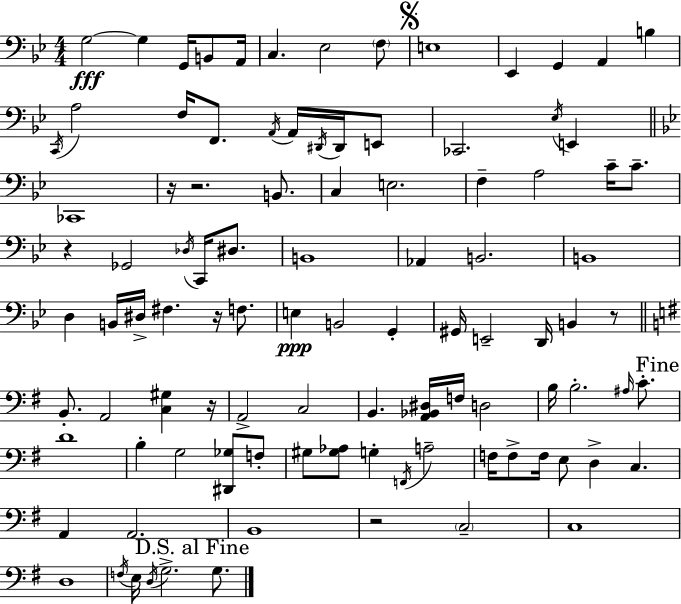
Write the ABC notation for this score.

X:1
T:
M:4/4
L:1/8
K:Gm clef=bass
!fff!G,4- G,2 G,,/2 =B,, A,,/2 | C,3 E,4 F, !segno!| =E,8 | E,,2 G,,2 A,,2 =B,2 |
{/C,,/2} A,4 F,/2 F,,3/2 {/A,,/2} A,,/2 {/^D,,/2} ^D,,/2 =E,, | _C,,6 {/E,/2} =E,,2 ||
K:Gm clef=bass
_C,,8 | z/2 z6 =B,,3/2 | C,2 =E,6 | !tenuto!F,2 A,4 !tenuto!C/2 !tenuto!C3/2 |
z2 _G,,4 {/_D,/2} C,,/2 ^D,3/2 | =B,,8 | _A,,2 =B,,6 | =B,,8 |
D,2 =B,,/2 !accent!^D,/2 ^F,3 z/2 =F,3/2 | !ppp!=E,2 =B,,4 .G,,2 | ^G,,/2 !tenuto!=E,,4 D,,/2 =B,,2 z ||
K:Em clef=bass
.B,,3/2 A,,4 [C,^G,]2 z/2 | !accent!A,,4 C,4 | B,,3 [A,,_B,,^D,]/2 =F,/2 =D,4 | B,/2 .B,6 {^A,/2} .C3/2 "^Fine"|
D8 | .B,2 G,4 [^D,,_G,] .=F, | ^G, [^G,_A,] .=G,2 {/=F,,/2} !tenuto!=A,4 | =F,/2 !accent!=F, =F,/2 E, !accent!D,2 C,3 |
A,,2 A,,6 | B,,8 | z4 !tenuto!C,4 | C,8 |
D,8 | {/=F,/2} E,/2 {/D,/2} !accent!G,6 G,3/2 "^D.S. al Fine"|]